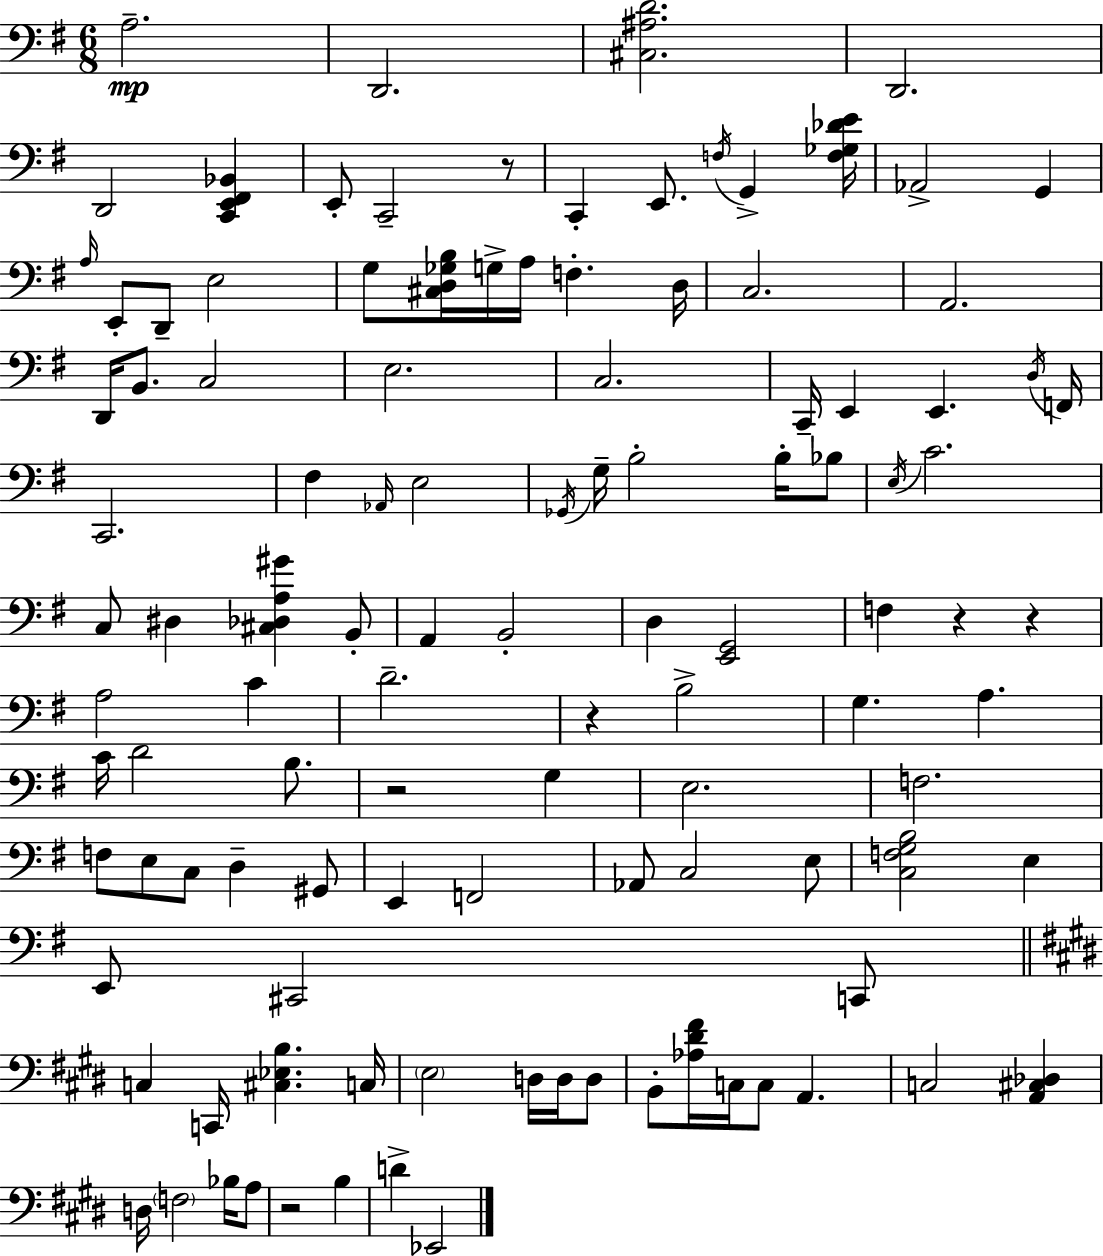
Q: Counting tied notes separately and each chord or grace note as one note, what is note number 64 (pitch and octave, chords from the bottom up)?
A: C4